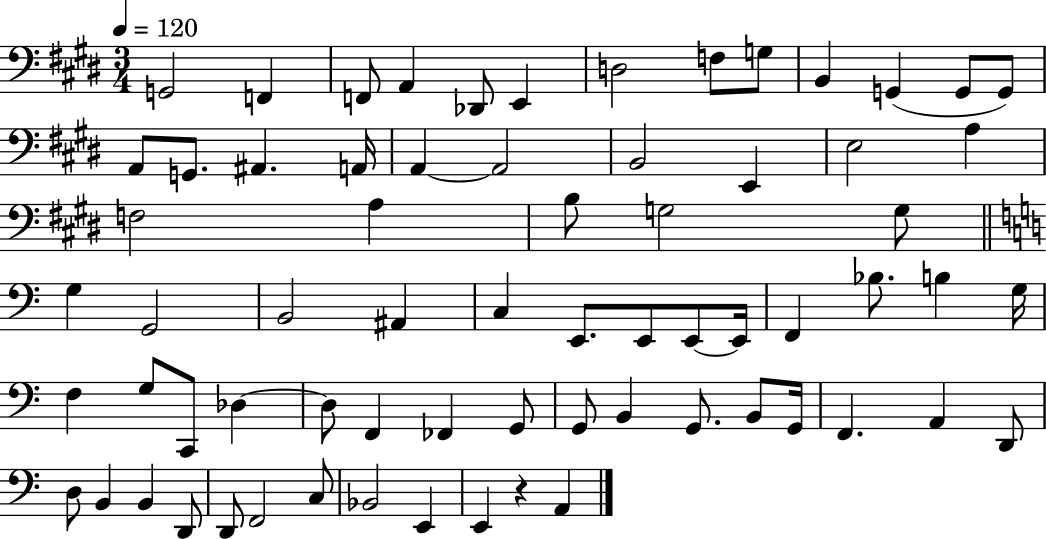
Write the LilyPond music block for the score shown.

{
  \clef bass
  \numericTimeSignature
  \time 3/4
  \key e \major
  \tempo 4 = 120
  g,2 f,4 | f,8 a,4 des,8 e,4 | d2 f8 g8 | b,4 g,4( g,8 g,8) | \break a,8 g,8. ais,4. a,16 | a,4~ a,2 | b,2 e,4 | e2 a4 | \break f2 a4 | b8 g2 g8 | \bar "||" \break \key c \major g4 g,2 | b,2 ais,4 | c4 e,8. e,8 e,8~ e,16 | f,4 bes8. b4 g16 | \break f4 g8 c,8 des4~ | des8 f,4 fes,4 g,8 | g,8 b,4 g,8. b,8 g,16 | f,4. a,4 d,8 | \break d8 b,4 b,4 d,8 | d,8 f,2 c8 | bes,2 e,4 | e,4 r4 a,4 | \break \bar "|."
}